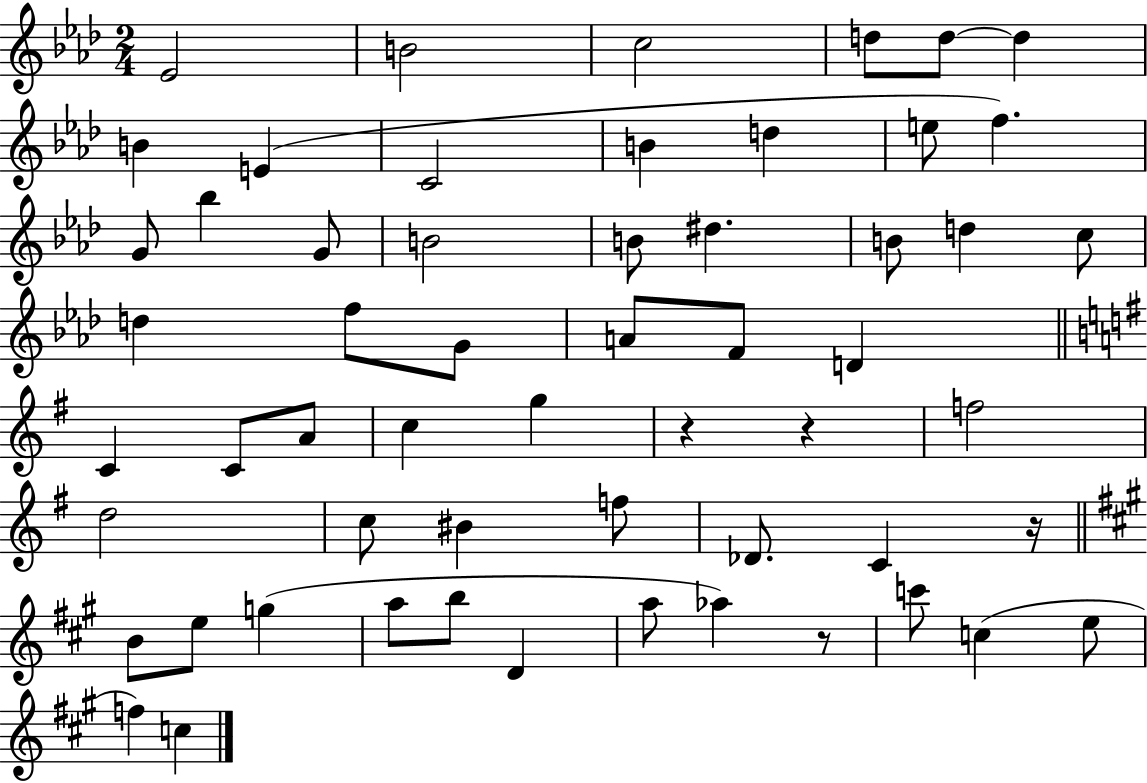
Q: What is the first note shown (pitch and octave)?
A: Eb4